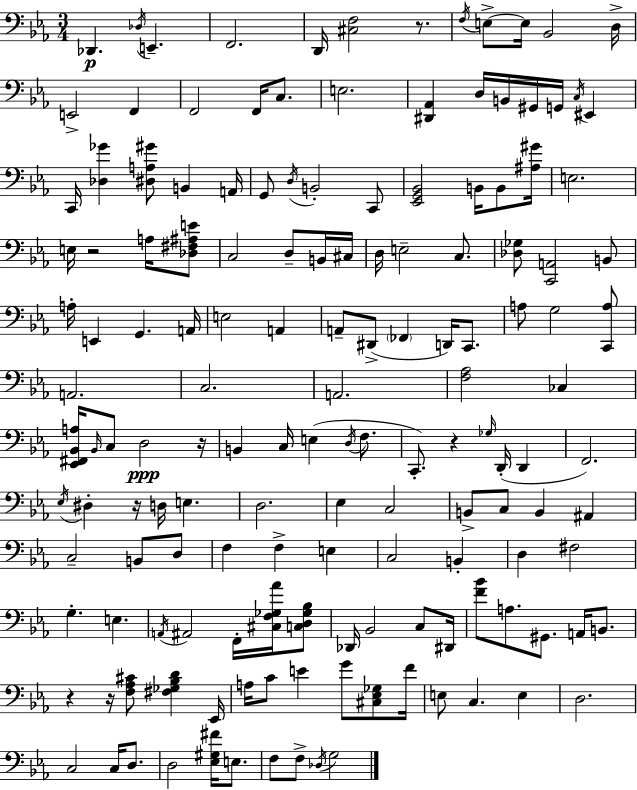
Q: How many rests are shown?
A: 7